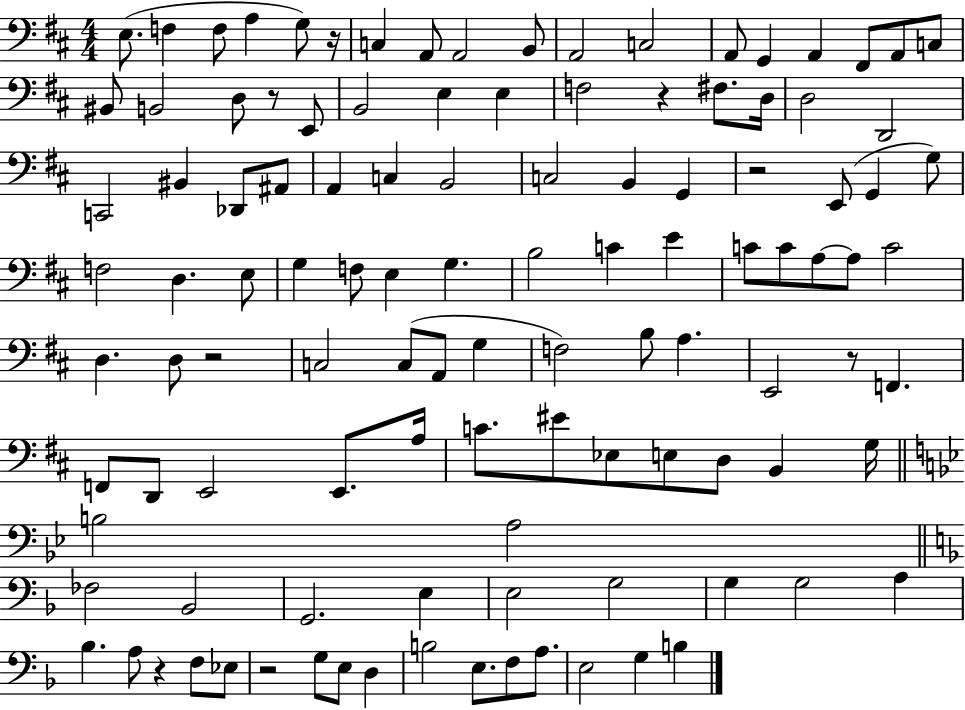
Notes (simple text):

E3/e. F3/q F3/e A3/q G3/e R/s C3/q A2/e A2/h B2/e A2/h C3/h A2/e G2/q A2/q F#2/e A2/e C3/e B#2/e B2/h D3/e R/e E2/e B2/h E3/q E3/q F3/h R/q F#3/e. D3/s D3/h D2/h C2/h B#2/q Db2/e A#2/e A2/q C3/q B2/h C3/h B2/q G2/q R/h E2/e G2/q G3/e F3/h D3/q. E3/e G3/q F3/e E3/q G3/q. B3/h C4/q E4/q C4/e C4/e A3/e A3/e C4/h D3/q. D3/e R/h C3/h C3/e A2/e G3/q F3/h B3/e A3/q. E2/h R/e F2/q. F2/e D2/e E2/h E2/e. A3/s C4/e. E#4/e Eb3/e E3/e D3/e B2/q G3/s B3/h A3/h Fb3/h Bb2/h G2/h. E3/q E3/h G3/h G3/q G3/h A3/q Bb3/q. A3/e R/q F3/e Eb3/e R/h G3/e E3/e D3/q B3/h E3/e. F3/e A3/e. E3/h G3/q B3/q